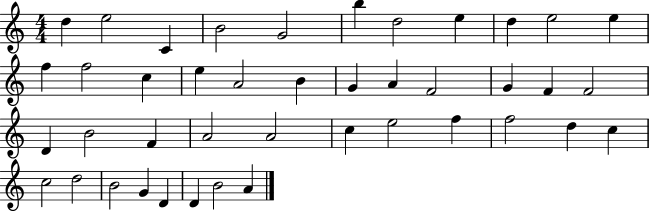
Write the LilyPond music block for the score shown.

{
  \clef treble
  \numericTimeSignature
  \time 4/4
  \key c \major
  d''4 e''2 c'4 | b'2 g'2 | b''4 d''2 e''4 | d''4 e''2 e''4 | \break f''4 f''2 c''4 | e''4 a'2 b'4 | g'4 a'4 f'2 | g'4 f'4 f'2 | \break d'4 b'2 f'4 | a'2 a'2 | c''4 e''2 f''4 | f''2 d''4 c''4 | \break c''2 d''2 | b'2 g'4 d'4 | d'4 b'2 a'4 | \bar "|."
}